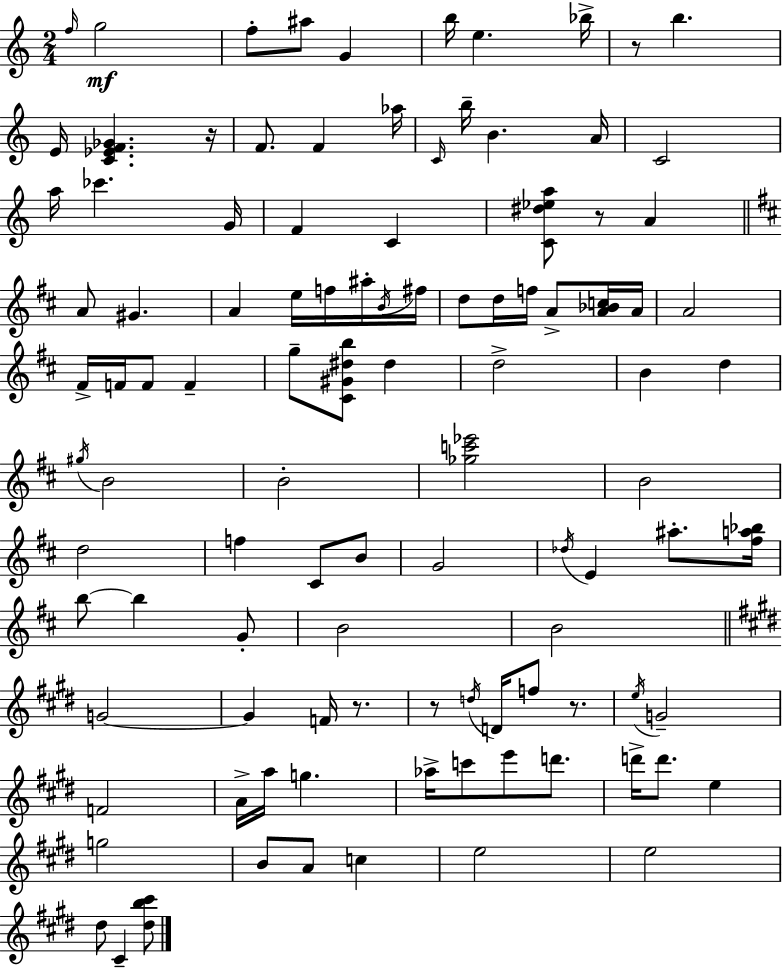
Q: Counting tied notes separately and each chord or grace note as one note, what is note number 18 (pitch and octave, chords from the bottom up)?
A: A4